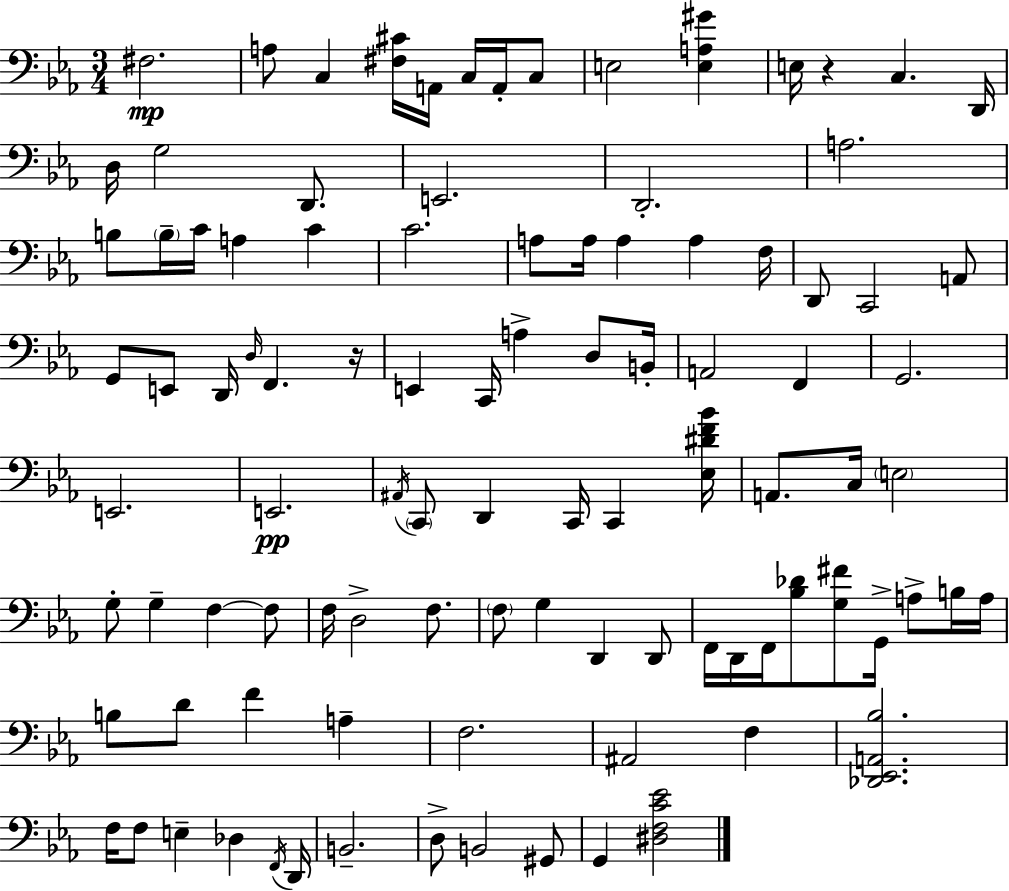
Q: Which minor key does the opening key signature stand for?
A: C minor